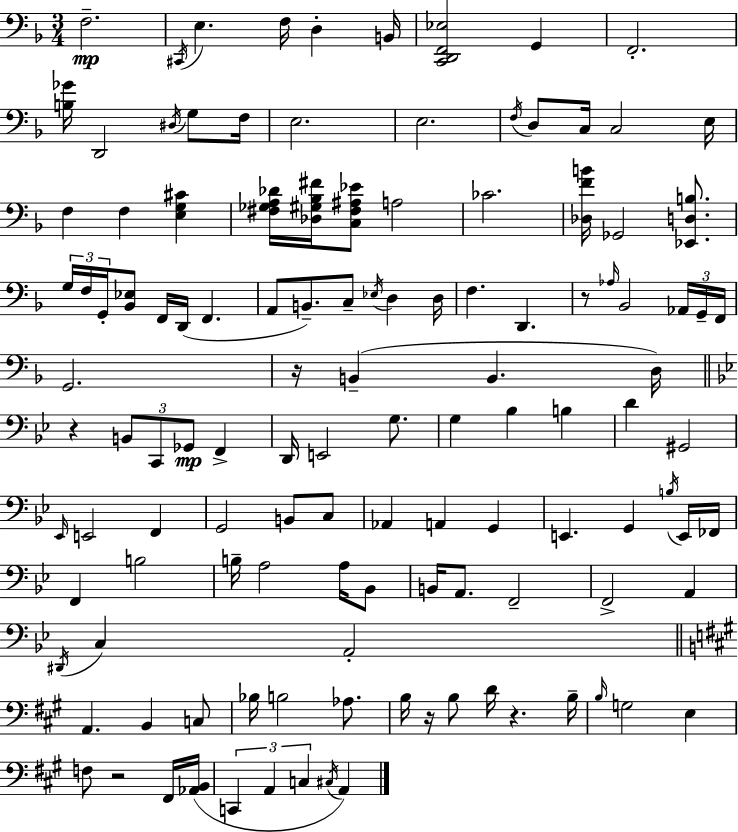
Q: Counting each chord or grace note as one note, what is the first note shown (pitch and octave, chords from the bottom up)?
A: F3